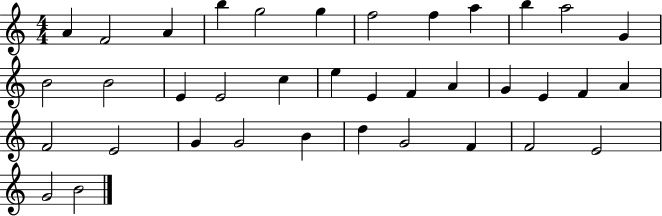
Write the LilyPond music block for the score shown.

{
  \clef treble
  \numericTimeSignature
  \time 4/4
  \key c \major
  a'4 f'2 a'4 | b''4 g''2 g''4 | f''2 f''4 a''4 | b''4 a''2 g'4 | \break b'2 b'2 | e'4 e'2 c''4 | e''4 e'4 f'4 a'4 | g'4 e'4 f'4 a'4 | \break f'2 e'2 | g'4 g'2 b'4 | d''4 g'2 f'4 | f'2 e'2 | \break g'2 b'2 | \bar "|."
}